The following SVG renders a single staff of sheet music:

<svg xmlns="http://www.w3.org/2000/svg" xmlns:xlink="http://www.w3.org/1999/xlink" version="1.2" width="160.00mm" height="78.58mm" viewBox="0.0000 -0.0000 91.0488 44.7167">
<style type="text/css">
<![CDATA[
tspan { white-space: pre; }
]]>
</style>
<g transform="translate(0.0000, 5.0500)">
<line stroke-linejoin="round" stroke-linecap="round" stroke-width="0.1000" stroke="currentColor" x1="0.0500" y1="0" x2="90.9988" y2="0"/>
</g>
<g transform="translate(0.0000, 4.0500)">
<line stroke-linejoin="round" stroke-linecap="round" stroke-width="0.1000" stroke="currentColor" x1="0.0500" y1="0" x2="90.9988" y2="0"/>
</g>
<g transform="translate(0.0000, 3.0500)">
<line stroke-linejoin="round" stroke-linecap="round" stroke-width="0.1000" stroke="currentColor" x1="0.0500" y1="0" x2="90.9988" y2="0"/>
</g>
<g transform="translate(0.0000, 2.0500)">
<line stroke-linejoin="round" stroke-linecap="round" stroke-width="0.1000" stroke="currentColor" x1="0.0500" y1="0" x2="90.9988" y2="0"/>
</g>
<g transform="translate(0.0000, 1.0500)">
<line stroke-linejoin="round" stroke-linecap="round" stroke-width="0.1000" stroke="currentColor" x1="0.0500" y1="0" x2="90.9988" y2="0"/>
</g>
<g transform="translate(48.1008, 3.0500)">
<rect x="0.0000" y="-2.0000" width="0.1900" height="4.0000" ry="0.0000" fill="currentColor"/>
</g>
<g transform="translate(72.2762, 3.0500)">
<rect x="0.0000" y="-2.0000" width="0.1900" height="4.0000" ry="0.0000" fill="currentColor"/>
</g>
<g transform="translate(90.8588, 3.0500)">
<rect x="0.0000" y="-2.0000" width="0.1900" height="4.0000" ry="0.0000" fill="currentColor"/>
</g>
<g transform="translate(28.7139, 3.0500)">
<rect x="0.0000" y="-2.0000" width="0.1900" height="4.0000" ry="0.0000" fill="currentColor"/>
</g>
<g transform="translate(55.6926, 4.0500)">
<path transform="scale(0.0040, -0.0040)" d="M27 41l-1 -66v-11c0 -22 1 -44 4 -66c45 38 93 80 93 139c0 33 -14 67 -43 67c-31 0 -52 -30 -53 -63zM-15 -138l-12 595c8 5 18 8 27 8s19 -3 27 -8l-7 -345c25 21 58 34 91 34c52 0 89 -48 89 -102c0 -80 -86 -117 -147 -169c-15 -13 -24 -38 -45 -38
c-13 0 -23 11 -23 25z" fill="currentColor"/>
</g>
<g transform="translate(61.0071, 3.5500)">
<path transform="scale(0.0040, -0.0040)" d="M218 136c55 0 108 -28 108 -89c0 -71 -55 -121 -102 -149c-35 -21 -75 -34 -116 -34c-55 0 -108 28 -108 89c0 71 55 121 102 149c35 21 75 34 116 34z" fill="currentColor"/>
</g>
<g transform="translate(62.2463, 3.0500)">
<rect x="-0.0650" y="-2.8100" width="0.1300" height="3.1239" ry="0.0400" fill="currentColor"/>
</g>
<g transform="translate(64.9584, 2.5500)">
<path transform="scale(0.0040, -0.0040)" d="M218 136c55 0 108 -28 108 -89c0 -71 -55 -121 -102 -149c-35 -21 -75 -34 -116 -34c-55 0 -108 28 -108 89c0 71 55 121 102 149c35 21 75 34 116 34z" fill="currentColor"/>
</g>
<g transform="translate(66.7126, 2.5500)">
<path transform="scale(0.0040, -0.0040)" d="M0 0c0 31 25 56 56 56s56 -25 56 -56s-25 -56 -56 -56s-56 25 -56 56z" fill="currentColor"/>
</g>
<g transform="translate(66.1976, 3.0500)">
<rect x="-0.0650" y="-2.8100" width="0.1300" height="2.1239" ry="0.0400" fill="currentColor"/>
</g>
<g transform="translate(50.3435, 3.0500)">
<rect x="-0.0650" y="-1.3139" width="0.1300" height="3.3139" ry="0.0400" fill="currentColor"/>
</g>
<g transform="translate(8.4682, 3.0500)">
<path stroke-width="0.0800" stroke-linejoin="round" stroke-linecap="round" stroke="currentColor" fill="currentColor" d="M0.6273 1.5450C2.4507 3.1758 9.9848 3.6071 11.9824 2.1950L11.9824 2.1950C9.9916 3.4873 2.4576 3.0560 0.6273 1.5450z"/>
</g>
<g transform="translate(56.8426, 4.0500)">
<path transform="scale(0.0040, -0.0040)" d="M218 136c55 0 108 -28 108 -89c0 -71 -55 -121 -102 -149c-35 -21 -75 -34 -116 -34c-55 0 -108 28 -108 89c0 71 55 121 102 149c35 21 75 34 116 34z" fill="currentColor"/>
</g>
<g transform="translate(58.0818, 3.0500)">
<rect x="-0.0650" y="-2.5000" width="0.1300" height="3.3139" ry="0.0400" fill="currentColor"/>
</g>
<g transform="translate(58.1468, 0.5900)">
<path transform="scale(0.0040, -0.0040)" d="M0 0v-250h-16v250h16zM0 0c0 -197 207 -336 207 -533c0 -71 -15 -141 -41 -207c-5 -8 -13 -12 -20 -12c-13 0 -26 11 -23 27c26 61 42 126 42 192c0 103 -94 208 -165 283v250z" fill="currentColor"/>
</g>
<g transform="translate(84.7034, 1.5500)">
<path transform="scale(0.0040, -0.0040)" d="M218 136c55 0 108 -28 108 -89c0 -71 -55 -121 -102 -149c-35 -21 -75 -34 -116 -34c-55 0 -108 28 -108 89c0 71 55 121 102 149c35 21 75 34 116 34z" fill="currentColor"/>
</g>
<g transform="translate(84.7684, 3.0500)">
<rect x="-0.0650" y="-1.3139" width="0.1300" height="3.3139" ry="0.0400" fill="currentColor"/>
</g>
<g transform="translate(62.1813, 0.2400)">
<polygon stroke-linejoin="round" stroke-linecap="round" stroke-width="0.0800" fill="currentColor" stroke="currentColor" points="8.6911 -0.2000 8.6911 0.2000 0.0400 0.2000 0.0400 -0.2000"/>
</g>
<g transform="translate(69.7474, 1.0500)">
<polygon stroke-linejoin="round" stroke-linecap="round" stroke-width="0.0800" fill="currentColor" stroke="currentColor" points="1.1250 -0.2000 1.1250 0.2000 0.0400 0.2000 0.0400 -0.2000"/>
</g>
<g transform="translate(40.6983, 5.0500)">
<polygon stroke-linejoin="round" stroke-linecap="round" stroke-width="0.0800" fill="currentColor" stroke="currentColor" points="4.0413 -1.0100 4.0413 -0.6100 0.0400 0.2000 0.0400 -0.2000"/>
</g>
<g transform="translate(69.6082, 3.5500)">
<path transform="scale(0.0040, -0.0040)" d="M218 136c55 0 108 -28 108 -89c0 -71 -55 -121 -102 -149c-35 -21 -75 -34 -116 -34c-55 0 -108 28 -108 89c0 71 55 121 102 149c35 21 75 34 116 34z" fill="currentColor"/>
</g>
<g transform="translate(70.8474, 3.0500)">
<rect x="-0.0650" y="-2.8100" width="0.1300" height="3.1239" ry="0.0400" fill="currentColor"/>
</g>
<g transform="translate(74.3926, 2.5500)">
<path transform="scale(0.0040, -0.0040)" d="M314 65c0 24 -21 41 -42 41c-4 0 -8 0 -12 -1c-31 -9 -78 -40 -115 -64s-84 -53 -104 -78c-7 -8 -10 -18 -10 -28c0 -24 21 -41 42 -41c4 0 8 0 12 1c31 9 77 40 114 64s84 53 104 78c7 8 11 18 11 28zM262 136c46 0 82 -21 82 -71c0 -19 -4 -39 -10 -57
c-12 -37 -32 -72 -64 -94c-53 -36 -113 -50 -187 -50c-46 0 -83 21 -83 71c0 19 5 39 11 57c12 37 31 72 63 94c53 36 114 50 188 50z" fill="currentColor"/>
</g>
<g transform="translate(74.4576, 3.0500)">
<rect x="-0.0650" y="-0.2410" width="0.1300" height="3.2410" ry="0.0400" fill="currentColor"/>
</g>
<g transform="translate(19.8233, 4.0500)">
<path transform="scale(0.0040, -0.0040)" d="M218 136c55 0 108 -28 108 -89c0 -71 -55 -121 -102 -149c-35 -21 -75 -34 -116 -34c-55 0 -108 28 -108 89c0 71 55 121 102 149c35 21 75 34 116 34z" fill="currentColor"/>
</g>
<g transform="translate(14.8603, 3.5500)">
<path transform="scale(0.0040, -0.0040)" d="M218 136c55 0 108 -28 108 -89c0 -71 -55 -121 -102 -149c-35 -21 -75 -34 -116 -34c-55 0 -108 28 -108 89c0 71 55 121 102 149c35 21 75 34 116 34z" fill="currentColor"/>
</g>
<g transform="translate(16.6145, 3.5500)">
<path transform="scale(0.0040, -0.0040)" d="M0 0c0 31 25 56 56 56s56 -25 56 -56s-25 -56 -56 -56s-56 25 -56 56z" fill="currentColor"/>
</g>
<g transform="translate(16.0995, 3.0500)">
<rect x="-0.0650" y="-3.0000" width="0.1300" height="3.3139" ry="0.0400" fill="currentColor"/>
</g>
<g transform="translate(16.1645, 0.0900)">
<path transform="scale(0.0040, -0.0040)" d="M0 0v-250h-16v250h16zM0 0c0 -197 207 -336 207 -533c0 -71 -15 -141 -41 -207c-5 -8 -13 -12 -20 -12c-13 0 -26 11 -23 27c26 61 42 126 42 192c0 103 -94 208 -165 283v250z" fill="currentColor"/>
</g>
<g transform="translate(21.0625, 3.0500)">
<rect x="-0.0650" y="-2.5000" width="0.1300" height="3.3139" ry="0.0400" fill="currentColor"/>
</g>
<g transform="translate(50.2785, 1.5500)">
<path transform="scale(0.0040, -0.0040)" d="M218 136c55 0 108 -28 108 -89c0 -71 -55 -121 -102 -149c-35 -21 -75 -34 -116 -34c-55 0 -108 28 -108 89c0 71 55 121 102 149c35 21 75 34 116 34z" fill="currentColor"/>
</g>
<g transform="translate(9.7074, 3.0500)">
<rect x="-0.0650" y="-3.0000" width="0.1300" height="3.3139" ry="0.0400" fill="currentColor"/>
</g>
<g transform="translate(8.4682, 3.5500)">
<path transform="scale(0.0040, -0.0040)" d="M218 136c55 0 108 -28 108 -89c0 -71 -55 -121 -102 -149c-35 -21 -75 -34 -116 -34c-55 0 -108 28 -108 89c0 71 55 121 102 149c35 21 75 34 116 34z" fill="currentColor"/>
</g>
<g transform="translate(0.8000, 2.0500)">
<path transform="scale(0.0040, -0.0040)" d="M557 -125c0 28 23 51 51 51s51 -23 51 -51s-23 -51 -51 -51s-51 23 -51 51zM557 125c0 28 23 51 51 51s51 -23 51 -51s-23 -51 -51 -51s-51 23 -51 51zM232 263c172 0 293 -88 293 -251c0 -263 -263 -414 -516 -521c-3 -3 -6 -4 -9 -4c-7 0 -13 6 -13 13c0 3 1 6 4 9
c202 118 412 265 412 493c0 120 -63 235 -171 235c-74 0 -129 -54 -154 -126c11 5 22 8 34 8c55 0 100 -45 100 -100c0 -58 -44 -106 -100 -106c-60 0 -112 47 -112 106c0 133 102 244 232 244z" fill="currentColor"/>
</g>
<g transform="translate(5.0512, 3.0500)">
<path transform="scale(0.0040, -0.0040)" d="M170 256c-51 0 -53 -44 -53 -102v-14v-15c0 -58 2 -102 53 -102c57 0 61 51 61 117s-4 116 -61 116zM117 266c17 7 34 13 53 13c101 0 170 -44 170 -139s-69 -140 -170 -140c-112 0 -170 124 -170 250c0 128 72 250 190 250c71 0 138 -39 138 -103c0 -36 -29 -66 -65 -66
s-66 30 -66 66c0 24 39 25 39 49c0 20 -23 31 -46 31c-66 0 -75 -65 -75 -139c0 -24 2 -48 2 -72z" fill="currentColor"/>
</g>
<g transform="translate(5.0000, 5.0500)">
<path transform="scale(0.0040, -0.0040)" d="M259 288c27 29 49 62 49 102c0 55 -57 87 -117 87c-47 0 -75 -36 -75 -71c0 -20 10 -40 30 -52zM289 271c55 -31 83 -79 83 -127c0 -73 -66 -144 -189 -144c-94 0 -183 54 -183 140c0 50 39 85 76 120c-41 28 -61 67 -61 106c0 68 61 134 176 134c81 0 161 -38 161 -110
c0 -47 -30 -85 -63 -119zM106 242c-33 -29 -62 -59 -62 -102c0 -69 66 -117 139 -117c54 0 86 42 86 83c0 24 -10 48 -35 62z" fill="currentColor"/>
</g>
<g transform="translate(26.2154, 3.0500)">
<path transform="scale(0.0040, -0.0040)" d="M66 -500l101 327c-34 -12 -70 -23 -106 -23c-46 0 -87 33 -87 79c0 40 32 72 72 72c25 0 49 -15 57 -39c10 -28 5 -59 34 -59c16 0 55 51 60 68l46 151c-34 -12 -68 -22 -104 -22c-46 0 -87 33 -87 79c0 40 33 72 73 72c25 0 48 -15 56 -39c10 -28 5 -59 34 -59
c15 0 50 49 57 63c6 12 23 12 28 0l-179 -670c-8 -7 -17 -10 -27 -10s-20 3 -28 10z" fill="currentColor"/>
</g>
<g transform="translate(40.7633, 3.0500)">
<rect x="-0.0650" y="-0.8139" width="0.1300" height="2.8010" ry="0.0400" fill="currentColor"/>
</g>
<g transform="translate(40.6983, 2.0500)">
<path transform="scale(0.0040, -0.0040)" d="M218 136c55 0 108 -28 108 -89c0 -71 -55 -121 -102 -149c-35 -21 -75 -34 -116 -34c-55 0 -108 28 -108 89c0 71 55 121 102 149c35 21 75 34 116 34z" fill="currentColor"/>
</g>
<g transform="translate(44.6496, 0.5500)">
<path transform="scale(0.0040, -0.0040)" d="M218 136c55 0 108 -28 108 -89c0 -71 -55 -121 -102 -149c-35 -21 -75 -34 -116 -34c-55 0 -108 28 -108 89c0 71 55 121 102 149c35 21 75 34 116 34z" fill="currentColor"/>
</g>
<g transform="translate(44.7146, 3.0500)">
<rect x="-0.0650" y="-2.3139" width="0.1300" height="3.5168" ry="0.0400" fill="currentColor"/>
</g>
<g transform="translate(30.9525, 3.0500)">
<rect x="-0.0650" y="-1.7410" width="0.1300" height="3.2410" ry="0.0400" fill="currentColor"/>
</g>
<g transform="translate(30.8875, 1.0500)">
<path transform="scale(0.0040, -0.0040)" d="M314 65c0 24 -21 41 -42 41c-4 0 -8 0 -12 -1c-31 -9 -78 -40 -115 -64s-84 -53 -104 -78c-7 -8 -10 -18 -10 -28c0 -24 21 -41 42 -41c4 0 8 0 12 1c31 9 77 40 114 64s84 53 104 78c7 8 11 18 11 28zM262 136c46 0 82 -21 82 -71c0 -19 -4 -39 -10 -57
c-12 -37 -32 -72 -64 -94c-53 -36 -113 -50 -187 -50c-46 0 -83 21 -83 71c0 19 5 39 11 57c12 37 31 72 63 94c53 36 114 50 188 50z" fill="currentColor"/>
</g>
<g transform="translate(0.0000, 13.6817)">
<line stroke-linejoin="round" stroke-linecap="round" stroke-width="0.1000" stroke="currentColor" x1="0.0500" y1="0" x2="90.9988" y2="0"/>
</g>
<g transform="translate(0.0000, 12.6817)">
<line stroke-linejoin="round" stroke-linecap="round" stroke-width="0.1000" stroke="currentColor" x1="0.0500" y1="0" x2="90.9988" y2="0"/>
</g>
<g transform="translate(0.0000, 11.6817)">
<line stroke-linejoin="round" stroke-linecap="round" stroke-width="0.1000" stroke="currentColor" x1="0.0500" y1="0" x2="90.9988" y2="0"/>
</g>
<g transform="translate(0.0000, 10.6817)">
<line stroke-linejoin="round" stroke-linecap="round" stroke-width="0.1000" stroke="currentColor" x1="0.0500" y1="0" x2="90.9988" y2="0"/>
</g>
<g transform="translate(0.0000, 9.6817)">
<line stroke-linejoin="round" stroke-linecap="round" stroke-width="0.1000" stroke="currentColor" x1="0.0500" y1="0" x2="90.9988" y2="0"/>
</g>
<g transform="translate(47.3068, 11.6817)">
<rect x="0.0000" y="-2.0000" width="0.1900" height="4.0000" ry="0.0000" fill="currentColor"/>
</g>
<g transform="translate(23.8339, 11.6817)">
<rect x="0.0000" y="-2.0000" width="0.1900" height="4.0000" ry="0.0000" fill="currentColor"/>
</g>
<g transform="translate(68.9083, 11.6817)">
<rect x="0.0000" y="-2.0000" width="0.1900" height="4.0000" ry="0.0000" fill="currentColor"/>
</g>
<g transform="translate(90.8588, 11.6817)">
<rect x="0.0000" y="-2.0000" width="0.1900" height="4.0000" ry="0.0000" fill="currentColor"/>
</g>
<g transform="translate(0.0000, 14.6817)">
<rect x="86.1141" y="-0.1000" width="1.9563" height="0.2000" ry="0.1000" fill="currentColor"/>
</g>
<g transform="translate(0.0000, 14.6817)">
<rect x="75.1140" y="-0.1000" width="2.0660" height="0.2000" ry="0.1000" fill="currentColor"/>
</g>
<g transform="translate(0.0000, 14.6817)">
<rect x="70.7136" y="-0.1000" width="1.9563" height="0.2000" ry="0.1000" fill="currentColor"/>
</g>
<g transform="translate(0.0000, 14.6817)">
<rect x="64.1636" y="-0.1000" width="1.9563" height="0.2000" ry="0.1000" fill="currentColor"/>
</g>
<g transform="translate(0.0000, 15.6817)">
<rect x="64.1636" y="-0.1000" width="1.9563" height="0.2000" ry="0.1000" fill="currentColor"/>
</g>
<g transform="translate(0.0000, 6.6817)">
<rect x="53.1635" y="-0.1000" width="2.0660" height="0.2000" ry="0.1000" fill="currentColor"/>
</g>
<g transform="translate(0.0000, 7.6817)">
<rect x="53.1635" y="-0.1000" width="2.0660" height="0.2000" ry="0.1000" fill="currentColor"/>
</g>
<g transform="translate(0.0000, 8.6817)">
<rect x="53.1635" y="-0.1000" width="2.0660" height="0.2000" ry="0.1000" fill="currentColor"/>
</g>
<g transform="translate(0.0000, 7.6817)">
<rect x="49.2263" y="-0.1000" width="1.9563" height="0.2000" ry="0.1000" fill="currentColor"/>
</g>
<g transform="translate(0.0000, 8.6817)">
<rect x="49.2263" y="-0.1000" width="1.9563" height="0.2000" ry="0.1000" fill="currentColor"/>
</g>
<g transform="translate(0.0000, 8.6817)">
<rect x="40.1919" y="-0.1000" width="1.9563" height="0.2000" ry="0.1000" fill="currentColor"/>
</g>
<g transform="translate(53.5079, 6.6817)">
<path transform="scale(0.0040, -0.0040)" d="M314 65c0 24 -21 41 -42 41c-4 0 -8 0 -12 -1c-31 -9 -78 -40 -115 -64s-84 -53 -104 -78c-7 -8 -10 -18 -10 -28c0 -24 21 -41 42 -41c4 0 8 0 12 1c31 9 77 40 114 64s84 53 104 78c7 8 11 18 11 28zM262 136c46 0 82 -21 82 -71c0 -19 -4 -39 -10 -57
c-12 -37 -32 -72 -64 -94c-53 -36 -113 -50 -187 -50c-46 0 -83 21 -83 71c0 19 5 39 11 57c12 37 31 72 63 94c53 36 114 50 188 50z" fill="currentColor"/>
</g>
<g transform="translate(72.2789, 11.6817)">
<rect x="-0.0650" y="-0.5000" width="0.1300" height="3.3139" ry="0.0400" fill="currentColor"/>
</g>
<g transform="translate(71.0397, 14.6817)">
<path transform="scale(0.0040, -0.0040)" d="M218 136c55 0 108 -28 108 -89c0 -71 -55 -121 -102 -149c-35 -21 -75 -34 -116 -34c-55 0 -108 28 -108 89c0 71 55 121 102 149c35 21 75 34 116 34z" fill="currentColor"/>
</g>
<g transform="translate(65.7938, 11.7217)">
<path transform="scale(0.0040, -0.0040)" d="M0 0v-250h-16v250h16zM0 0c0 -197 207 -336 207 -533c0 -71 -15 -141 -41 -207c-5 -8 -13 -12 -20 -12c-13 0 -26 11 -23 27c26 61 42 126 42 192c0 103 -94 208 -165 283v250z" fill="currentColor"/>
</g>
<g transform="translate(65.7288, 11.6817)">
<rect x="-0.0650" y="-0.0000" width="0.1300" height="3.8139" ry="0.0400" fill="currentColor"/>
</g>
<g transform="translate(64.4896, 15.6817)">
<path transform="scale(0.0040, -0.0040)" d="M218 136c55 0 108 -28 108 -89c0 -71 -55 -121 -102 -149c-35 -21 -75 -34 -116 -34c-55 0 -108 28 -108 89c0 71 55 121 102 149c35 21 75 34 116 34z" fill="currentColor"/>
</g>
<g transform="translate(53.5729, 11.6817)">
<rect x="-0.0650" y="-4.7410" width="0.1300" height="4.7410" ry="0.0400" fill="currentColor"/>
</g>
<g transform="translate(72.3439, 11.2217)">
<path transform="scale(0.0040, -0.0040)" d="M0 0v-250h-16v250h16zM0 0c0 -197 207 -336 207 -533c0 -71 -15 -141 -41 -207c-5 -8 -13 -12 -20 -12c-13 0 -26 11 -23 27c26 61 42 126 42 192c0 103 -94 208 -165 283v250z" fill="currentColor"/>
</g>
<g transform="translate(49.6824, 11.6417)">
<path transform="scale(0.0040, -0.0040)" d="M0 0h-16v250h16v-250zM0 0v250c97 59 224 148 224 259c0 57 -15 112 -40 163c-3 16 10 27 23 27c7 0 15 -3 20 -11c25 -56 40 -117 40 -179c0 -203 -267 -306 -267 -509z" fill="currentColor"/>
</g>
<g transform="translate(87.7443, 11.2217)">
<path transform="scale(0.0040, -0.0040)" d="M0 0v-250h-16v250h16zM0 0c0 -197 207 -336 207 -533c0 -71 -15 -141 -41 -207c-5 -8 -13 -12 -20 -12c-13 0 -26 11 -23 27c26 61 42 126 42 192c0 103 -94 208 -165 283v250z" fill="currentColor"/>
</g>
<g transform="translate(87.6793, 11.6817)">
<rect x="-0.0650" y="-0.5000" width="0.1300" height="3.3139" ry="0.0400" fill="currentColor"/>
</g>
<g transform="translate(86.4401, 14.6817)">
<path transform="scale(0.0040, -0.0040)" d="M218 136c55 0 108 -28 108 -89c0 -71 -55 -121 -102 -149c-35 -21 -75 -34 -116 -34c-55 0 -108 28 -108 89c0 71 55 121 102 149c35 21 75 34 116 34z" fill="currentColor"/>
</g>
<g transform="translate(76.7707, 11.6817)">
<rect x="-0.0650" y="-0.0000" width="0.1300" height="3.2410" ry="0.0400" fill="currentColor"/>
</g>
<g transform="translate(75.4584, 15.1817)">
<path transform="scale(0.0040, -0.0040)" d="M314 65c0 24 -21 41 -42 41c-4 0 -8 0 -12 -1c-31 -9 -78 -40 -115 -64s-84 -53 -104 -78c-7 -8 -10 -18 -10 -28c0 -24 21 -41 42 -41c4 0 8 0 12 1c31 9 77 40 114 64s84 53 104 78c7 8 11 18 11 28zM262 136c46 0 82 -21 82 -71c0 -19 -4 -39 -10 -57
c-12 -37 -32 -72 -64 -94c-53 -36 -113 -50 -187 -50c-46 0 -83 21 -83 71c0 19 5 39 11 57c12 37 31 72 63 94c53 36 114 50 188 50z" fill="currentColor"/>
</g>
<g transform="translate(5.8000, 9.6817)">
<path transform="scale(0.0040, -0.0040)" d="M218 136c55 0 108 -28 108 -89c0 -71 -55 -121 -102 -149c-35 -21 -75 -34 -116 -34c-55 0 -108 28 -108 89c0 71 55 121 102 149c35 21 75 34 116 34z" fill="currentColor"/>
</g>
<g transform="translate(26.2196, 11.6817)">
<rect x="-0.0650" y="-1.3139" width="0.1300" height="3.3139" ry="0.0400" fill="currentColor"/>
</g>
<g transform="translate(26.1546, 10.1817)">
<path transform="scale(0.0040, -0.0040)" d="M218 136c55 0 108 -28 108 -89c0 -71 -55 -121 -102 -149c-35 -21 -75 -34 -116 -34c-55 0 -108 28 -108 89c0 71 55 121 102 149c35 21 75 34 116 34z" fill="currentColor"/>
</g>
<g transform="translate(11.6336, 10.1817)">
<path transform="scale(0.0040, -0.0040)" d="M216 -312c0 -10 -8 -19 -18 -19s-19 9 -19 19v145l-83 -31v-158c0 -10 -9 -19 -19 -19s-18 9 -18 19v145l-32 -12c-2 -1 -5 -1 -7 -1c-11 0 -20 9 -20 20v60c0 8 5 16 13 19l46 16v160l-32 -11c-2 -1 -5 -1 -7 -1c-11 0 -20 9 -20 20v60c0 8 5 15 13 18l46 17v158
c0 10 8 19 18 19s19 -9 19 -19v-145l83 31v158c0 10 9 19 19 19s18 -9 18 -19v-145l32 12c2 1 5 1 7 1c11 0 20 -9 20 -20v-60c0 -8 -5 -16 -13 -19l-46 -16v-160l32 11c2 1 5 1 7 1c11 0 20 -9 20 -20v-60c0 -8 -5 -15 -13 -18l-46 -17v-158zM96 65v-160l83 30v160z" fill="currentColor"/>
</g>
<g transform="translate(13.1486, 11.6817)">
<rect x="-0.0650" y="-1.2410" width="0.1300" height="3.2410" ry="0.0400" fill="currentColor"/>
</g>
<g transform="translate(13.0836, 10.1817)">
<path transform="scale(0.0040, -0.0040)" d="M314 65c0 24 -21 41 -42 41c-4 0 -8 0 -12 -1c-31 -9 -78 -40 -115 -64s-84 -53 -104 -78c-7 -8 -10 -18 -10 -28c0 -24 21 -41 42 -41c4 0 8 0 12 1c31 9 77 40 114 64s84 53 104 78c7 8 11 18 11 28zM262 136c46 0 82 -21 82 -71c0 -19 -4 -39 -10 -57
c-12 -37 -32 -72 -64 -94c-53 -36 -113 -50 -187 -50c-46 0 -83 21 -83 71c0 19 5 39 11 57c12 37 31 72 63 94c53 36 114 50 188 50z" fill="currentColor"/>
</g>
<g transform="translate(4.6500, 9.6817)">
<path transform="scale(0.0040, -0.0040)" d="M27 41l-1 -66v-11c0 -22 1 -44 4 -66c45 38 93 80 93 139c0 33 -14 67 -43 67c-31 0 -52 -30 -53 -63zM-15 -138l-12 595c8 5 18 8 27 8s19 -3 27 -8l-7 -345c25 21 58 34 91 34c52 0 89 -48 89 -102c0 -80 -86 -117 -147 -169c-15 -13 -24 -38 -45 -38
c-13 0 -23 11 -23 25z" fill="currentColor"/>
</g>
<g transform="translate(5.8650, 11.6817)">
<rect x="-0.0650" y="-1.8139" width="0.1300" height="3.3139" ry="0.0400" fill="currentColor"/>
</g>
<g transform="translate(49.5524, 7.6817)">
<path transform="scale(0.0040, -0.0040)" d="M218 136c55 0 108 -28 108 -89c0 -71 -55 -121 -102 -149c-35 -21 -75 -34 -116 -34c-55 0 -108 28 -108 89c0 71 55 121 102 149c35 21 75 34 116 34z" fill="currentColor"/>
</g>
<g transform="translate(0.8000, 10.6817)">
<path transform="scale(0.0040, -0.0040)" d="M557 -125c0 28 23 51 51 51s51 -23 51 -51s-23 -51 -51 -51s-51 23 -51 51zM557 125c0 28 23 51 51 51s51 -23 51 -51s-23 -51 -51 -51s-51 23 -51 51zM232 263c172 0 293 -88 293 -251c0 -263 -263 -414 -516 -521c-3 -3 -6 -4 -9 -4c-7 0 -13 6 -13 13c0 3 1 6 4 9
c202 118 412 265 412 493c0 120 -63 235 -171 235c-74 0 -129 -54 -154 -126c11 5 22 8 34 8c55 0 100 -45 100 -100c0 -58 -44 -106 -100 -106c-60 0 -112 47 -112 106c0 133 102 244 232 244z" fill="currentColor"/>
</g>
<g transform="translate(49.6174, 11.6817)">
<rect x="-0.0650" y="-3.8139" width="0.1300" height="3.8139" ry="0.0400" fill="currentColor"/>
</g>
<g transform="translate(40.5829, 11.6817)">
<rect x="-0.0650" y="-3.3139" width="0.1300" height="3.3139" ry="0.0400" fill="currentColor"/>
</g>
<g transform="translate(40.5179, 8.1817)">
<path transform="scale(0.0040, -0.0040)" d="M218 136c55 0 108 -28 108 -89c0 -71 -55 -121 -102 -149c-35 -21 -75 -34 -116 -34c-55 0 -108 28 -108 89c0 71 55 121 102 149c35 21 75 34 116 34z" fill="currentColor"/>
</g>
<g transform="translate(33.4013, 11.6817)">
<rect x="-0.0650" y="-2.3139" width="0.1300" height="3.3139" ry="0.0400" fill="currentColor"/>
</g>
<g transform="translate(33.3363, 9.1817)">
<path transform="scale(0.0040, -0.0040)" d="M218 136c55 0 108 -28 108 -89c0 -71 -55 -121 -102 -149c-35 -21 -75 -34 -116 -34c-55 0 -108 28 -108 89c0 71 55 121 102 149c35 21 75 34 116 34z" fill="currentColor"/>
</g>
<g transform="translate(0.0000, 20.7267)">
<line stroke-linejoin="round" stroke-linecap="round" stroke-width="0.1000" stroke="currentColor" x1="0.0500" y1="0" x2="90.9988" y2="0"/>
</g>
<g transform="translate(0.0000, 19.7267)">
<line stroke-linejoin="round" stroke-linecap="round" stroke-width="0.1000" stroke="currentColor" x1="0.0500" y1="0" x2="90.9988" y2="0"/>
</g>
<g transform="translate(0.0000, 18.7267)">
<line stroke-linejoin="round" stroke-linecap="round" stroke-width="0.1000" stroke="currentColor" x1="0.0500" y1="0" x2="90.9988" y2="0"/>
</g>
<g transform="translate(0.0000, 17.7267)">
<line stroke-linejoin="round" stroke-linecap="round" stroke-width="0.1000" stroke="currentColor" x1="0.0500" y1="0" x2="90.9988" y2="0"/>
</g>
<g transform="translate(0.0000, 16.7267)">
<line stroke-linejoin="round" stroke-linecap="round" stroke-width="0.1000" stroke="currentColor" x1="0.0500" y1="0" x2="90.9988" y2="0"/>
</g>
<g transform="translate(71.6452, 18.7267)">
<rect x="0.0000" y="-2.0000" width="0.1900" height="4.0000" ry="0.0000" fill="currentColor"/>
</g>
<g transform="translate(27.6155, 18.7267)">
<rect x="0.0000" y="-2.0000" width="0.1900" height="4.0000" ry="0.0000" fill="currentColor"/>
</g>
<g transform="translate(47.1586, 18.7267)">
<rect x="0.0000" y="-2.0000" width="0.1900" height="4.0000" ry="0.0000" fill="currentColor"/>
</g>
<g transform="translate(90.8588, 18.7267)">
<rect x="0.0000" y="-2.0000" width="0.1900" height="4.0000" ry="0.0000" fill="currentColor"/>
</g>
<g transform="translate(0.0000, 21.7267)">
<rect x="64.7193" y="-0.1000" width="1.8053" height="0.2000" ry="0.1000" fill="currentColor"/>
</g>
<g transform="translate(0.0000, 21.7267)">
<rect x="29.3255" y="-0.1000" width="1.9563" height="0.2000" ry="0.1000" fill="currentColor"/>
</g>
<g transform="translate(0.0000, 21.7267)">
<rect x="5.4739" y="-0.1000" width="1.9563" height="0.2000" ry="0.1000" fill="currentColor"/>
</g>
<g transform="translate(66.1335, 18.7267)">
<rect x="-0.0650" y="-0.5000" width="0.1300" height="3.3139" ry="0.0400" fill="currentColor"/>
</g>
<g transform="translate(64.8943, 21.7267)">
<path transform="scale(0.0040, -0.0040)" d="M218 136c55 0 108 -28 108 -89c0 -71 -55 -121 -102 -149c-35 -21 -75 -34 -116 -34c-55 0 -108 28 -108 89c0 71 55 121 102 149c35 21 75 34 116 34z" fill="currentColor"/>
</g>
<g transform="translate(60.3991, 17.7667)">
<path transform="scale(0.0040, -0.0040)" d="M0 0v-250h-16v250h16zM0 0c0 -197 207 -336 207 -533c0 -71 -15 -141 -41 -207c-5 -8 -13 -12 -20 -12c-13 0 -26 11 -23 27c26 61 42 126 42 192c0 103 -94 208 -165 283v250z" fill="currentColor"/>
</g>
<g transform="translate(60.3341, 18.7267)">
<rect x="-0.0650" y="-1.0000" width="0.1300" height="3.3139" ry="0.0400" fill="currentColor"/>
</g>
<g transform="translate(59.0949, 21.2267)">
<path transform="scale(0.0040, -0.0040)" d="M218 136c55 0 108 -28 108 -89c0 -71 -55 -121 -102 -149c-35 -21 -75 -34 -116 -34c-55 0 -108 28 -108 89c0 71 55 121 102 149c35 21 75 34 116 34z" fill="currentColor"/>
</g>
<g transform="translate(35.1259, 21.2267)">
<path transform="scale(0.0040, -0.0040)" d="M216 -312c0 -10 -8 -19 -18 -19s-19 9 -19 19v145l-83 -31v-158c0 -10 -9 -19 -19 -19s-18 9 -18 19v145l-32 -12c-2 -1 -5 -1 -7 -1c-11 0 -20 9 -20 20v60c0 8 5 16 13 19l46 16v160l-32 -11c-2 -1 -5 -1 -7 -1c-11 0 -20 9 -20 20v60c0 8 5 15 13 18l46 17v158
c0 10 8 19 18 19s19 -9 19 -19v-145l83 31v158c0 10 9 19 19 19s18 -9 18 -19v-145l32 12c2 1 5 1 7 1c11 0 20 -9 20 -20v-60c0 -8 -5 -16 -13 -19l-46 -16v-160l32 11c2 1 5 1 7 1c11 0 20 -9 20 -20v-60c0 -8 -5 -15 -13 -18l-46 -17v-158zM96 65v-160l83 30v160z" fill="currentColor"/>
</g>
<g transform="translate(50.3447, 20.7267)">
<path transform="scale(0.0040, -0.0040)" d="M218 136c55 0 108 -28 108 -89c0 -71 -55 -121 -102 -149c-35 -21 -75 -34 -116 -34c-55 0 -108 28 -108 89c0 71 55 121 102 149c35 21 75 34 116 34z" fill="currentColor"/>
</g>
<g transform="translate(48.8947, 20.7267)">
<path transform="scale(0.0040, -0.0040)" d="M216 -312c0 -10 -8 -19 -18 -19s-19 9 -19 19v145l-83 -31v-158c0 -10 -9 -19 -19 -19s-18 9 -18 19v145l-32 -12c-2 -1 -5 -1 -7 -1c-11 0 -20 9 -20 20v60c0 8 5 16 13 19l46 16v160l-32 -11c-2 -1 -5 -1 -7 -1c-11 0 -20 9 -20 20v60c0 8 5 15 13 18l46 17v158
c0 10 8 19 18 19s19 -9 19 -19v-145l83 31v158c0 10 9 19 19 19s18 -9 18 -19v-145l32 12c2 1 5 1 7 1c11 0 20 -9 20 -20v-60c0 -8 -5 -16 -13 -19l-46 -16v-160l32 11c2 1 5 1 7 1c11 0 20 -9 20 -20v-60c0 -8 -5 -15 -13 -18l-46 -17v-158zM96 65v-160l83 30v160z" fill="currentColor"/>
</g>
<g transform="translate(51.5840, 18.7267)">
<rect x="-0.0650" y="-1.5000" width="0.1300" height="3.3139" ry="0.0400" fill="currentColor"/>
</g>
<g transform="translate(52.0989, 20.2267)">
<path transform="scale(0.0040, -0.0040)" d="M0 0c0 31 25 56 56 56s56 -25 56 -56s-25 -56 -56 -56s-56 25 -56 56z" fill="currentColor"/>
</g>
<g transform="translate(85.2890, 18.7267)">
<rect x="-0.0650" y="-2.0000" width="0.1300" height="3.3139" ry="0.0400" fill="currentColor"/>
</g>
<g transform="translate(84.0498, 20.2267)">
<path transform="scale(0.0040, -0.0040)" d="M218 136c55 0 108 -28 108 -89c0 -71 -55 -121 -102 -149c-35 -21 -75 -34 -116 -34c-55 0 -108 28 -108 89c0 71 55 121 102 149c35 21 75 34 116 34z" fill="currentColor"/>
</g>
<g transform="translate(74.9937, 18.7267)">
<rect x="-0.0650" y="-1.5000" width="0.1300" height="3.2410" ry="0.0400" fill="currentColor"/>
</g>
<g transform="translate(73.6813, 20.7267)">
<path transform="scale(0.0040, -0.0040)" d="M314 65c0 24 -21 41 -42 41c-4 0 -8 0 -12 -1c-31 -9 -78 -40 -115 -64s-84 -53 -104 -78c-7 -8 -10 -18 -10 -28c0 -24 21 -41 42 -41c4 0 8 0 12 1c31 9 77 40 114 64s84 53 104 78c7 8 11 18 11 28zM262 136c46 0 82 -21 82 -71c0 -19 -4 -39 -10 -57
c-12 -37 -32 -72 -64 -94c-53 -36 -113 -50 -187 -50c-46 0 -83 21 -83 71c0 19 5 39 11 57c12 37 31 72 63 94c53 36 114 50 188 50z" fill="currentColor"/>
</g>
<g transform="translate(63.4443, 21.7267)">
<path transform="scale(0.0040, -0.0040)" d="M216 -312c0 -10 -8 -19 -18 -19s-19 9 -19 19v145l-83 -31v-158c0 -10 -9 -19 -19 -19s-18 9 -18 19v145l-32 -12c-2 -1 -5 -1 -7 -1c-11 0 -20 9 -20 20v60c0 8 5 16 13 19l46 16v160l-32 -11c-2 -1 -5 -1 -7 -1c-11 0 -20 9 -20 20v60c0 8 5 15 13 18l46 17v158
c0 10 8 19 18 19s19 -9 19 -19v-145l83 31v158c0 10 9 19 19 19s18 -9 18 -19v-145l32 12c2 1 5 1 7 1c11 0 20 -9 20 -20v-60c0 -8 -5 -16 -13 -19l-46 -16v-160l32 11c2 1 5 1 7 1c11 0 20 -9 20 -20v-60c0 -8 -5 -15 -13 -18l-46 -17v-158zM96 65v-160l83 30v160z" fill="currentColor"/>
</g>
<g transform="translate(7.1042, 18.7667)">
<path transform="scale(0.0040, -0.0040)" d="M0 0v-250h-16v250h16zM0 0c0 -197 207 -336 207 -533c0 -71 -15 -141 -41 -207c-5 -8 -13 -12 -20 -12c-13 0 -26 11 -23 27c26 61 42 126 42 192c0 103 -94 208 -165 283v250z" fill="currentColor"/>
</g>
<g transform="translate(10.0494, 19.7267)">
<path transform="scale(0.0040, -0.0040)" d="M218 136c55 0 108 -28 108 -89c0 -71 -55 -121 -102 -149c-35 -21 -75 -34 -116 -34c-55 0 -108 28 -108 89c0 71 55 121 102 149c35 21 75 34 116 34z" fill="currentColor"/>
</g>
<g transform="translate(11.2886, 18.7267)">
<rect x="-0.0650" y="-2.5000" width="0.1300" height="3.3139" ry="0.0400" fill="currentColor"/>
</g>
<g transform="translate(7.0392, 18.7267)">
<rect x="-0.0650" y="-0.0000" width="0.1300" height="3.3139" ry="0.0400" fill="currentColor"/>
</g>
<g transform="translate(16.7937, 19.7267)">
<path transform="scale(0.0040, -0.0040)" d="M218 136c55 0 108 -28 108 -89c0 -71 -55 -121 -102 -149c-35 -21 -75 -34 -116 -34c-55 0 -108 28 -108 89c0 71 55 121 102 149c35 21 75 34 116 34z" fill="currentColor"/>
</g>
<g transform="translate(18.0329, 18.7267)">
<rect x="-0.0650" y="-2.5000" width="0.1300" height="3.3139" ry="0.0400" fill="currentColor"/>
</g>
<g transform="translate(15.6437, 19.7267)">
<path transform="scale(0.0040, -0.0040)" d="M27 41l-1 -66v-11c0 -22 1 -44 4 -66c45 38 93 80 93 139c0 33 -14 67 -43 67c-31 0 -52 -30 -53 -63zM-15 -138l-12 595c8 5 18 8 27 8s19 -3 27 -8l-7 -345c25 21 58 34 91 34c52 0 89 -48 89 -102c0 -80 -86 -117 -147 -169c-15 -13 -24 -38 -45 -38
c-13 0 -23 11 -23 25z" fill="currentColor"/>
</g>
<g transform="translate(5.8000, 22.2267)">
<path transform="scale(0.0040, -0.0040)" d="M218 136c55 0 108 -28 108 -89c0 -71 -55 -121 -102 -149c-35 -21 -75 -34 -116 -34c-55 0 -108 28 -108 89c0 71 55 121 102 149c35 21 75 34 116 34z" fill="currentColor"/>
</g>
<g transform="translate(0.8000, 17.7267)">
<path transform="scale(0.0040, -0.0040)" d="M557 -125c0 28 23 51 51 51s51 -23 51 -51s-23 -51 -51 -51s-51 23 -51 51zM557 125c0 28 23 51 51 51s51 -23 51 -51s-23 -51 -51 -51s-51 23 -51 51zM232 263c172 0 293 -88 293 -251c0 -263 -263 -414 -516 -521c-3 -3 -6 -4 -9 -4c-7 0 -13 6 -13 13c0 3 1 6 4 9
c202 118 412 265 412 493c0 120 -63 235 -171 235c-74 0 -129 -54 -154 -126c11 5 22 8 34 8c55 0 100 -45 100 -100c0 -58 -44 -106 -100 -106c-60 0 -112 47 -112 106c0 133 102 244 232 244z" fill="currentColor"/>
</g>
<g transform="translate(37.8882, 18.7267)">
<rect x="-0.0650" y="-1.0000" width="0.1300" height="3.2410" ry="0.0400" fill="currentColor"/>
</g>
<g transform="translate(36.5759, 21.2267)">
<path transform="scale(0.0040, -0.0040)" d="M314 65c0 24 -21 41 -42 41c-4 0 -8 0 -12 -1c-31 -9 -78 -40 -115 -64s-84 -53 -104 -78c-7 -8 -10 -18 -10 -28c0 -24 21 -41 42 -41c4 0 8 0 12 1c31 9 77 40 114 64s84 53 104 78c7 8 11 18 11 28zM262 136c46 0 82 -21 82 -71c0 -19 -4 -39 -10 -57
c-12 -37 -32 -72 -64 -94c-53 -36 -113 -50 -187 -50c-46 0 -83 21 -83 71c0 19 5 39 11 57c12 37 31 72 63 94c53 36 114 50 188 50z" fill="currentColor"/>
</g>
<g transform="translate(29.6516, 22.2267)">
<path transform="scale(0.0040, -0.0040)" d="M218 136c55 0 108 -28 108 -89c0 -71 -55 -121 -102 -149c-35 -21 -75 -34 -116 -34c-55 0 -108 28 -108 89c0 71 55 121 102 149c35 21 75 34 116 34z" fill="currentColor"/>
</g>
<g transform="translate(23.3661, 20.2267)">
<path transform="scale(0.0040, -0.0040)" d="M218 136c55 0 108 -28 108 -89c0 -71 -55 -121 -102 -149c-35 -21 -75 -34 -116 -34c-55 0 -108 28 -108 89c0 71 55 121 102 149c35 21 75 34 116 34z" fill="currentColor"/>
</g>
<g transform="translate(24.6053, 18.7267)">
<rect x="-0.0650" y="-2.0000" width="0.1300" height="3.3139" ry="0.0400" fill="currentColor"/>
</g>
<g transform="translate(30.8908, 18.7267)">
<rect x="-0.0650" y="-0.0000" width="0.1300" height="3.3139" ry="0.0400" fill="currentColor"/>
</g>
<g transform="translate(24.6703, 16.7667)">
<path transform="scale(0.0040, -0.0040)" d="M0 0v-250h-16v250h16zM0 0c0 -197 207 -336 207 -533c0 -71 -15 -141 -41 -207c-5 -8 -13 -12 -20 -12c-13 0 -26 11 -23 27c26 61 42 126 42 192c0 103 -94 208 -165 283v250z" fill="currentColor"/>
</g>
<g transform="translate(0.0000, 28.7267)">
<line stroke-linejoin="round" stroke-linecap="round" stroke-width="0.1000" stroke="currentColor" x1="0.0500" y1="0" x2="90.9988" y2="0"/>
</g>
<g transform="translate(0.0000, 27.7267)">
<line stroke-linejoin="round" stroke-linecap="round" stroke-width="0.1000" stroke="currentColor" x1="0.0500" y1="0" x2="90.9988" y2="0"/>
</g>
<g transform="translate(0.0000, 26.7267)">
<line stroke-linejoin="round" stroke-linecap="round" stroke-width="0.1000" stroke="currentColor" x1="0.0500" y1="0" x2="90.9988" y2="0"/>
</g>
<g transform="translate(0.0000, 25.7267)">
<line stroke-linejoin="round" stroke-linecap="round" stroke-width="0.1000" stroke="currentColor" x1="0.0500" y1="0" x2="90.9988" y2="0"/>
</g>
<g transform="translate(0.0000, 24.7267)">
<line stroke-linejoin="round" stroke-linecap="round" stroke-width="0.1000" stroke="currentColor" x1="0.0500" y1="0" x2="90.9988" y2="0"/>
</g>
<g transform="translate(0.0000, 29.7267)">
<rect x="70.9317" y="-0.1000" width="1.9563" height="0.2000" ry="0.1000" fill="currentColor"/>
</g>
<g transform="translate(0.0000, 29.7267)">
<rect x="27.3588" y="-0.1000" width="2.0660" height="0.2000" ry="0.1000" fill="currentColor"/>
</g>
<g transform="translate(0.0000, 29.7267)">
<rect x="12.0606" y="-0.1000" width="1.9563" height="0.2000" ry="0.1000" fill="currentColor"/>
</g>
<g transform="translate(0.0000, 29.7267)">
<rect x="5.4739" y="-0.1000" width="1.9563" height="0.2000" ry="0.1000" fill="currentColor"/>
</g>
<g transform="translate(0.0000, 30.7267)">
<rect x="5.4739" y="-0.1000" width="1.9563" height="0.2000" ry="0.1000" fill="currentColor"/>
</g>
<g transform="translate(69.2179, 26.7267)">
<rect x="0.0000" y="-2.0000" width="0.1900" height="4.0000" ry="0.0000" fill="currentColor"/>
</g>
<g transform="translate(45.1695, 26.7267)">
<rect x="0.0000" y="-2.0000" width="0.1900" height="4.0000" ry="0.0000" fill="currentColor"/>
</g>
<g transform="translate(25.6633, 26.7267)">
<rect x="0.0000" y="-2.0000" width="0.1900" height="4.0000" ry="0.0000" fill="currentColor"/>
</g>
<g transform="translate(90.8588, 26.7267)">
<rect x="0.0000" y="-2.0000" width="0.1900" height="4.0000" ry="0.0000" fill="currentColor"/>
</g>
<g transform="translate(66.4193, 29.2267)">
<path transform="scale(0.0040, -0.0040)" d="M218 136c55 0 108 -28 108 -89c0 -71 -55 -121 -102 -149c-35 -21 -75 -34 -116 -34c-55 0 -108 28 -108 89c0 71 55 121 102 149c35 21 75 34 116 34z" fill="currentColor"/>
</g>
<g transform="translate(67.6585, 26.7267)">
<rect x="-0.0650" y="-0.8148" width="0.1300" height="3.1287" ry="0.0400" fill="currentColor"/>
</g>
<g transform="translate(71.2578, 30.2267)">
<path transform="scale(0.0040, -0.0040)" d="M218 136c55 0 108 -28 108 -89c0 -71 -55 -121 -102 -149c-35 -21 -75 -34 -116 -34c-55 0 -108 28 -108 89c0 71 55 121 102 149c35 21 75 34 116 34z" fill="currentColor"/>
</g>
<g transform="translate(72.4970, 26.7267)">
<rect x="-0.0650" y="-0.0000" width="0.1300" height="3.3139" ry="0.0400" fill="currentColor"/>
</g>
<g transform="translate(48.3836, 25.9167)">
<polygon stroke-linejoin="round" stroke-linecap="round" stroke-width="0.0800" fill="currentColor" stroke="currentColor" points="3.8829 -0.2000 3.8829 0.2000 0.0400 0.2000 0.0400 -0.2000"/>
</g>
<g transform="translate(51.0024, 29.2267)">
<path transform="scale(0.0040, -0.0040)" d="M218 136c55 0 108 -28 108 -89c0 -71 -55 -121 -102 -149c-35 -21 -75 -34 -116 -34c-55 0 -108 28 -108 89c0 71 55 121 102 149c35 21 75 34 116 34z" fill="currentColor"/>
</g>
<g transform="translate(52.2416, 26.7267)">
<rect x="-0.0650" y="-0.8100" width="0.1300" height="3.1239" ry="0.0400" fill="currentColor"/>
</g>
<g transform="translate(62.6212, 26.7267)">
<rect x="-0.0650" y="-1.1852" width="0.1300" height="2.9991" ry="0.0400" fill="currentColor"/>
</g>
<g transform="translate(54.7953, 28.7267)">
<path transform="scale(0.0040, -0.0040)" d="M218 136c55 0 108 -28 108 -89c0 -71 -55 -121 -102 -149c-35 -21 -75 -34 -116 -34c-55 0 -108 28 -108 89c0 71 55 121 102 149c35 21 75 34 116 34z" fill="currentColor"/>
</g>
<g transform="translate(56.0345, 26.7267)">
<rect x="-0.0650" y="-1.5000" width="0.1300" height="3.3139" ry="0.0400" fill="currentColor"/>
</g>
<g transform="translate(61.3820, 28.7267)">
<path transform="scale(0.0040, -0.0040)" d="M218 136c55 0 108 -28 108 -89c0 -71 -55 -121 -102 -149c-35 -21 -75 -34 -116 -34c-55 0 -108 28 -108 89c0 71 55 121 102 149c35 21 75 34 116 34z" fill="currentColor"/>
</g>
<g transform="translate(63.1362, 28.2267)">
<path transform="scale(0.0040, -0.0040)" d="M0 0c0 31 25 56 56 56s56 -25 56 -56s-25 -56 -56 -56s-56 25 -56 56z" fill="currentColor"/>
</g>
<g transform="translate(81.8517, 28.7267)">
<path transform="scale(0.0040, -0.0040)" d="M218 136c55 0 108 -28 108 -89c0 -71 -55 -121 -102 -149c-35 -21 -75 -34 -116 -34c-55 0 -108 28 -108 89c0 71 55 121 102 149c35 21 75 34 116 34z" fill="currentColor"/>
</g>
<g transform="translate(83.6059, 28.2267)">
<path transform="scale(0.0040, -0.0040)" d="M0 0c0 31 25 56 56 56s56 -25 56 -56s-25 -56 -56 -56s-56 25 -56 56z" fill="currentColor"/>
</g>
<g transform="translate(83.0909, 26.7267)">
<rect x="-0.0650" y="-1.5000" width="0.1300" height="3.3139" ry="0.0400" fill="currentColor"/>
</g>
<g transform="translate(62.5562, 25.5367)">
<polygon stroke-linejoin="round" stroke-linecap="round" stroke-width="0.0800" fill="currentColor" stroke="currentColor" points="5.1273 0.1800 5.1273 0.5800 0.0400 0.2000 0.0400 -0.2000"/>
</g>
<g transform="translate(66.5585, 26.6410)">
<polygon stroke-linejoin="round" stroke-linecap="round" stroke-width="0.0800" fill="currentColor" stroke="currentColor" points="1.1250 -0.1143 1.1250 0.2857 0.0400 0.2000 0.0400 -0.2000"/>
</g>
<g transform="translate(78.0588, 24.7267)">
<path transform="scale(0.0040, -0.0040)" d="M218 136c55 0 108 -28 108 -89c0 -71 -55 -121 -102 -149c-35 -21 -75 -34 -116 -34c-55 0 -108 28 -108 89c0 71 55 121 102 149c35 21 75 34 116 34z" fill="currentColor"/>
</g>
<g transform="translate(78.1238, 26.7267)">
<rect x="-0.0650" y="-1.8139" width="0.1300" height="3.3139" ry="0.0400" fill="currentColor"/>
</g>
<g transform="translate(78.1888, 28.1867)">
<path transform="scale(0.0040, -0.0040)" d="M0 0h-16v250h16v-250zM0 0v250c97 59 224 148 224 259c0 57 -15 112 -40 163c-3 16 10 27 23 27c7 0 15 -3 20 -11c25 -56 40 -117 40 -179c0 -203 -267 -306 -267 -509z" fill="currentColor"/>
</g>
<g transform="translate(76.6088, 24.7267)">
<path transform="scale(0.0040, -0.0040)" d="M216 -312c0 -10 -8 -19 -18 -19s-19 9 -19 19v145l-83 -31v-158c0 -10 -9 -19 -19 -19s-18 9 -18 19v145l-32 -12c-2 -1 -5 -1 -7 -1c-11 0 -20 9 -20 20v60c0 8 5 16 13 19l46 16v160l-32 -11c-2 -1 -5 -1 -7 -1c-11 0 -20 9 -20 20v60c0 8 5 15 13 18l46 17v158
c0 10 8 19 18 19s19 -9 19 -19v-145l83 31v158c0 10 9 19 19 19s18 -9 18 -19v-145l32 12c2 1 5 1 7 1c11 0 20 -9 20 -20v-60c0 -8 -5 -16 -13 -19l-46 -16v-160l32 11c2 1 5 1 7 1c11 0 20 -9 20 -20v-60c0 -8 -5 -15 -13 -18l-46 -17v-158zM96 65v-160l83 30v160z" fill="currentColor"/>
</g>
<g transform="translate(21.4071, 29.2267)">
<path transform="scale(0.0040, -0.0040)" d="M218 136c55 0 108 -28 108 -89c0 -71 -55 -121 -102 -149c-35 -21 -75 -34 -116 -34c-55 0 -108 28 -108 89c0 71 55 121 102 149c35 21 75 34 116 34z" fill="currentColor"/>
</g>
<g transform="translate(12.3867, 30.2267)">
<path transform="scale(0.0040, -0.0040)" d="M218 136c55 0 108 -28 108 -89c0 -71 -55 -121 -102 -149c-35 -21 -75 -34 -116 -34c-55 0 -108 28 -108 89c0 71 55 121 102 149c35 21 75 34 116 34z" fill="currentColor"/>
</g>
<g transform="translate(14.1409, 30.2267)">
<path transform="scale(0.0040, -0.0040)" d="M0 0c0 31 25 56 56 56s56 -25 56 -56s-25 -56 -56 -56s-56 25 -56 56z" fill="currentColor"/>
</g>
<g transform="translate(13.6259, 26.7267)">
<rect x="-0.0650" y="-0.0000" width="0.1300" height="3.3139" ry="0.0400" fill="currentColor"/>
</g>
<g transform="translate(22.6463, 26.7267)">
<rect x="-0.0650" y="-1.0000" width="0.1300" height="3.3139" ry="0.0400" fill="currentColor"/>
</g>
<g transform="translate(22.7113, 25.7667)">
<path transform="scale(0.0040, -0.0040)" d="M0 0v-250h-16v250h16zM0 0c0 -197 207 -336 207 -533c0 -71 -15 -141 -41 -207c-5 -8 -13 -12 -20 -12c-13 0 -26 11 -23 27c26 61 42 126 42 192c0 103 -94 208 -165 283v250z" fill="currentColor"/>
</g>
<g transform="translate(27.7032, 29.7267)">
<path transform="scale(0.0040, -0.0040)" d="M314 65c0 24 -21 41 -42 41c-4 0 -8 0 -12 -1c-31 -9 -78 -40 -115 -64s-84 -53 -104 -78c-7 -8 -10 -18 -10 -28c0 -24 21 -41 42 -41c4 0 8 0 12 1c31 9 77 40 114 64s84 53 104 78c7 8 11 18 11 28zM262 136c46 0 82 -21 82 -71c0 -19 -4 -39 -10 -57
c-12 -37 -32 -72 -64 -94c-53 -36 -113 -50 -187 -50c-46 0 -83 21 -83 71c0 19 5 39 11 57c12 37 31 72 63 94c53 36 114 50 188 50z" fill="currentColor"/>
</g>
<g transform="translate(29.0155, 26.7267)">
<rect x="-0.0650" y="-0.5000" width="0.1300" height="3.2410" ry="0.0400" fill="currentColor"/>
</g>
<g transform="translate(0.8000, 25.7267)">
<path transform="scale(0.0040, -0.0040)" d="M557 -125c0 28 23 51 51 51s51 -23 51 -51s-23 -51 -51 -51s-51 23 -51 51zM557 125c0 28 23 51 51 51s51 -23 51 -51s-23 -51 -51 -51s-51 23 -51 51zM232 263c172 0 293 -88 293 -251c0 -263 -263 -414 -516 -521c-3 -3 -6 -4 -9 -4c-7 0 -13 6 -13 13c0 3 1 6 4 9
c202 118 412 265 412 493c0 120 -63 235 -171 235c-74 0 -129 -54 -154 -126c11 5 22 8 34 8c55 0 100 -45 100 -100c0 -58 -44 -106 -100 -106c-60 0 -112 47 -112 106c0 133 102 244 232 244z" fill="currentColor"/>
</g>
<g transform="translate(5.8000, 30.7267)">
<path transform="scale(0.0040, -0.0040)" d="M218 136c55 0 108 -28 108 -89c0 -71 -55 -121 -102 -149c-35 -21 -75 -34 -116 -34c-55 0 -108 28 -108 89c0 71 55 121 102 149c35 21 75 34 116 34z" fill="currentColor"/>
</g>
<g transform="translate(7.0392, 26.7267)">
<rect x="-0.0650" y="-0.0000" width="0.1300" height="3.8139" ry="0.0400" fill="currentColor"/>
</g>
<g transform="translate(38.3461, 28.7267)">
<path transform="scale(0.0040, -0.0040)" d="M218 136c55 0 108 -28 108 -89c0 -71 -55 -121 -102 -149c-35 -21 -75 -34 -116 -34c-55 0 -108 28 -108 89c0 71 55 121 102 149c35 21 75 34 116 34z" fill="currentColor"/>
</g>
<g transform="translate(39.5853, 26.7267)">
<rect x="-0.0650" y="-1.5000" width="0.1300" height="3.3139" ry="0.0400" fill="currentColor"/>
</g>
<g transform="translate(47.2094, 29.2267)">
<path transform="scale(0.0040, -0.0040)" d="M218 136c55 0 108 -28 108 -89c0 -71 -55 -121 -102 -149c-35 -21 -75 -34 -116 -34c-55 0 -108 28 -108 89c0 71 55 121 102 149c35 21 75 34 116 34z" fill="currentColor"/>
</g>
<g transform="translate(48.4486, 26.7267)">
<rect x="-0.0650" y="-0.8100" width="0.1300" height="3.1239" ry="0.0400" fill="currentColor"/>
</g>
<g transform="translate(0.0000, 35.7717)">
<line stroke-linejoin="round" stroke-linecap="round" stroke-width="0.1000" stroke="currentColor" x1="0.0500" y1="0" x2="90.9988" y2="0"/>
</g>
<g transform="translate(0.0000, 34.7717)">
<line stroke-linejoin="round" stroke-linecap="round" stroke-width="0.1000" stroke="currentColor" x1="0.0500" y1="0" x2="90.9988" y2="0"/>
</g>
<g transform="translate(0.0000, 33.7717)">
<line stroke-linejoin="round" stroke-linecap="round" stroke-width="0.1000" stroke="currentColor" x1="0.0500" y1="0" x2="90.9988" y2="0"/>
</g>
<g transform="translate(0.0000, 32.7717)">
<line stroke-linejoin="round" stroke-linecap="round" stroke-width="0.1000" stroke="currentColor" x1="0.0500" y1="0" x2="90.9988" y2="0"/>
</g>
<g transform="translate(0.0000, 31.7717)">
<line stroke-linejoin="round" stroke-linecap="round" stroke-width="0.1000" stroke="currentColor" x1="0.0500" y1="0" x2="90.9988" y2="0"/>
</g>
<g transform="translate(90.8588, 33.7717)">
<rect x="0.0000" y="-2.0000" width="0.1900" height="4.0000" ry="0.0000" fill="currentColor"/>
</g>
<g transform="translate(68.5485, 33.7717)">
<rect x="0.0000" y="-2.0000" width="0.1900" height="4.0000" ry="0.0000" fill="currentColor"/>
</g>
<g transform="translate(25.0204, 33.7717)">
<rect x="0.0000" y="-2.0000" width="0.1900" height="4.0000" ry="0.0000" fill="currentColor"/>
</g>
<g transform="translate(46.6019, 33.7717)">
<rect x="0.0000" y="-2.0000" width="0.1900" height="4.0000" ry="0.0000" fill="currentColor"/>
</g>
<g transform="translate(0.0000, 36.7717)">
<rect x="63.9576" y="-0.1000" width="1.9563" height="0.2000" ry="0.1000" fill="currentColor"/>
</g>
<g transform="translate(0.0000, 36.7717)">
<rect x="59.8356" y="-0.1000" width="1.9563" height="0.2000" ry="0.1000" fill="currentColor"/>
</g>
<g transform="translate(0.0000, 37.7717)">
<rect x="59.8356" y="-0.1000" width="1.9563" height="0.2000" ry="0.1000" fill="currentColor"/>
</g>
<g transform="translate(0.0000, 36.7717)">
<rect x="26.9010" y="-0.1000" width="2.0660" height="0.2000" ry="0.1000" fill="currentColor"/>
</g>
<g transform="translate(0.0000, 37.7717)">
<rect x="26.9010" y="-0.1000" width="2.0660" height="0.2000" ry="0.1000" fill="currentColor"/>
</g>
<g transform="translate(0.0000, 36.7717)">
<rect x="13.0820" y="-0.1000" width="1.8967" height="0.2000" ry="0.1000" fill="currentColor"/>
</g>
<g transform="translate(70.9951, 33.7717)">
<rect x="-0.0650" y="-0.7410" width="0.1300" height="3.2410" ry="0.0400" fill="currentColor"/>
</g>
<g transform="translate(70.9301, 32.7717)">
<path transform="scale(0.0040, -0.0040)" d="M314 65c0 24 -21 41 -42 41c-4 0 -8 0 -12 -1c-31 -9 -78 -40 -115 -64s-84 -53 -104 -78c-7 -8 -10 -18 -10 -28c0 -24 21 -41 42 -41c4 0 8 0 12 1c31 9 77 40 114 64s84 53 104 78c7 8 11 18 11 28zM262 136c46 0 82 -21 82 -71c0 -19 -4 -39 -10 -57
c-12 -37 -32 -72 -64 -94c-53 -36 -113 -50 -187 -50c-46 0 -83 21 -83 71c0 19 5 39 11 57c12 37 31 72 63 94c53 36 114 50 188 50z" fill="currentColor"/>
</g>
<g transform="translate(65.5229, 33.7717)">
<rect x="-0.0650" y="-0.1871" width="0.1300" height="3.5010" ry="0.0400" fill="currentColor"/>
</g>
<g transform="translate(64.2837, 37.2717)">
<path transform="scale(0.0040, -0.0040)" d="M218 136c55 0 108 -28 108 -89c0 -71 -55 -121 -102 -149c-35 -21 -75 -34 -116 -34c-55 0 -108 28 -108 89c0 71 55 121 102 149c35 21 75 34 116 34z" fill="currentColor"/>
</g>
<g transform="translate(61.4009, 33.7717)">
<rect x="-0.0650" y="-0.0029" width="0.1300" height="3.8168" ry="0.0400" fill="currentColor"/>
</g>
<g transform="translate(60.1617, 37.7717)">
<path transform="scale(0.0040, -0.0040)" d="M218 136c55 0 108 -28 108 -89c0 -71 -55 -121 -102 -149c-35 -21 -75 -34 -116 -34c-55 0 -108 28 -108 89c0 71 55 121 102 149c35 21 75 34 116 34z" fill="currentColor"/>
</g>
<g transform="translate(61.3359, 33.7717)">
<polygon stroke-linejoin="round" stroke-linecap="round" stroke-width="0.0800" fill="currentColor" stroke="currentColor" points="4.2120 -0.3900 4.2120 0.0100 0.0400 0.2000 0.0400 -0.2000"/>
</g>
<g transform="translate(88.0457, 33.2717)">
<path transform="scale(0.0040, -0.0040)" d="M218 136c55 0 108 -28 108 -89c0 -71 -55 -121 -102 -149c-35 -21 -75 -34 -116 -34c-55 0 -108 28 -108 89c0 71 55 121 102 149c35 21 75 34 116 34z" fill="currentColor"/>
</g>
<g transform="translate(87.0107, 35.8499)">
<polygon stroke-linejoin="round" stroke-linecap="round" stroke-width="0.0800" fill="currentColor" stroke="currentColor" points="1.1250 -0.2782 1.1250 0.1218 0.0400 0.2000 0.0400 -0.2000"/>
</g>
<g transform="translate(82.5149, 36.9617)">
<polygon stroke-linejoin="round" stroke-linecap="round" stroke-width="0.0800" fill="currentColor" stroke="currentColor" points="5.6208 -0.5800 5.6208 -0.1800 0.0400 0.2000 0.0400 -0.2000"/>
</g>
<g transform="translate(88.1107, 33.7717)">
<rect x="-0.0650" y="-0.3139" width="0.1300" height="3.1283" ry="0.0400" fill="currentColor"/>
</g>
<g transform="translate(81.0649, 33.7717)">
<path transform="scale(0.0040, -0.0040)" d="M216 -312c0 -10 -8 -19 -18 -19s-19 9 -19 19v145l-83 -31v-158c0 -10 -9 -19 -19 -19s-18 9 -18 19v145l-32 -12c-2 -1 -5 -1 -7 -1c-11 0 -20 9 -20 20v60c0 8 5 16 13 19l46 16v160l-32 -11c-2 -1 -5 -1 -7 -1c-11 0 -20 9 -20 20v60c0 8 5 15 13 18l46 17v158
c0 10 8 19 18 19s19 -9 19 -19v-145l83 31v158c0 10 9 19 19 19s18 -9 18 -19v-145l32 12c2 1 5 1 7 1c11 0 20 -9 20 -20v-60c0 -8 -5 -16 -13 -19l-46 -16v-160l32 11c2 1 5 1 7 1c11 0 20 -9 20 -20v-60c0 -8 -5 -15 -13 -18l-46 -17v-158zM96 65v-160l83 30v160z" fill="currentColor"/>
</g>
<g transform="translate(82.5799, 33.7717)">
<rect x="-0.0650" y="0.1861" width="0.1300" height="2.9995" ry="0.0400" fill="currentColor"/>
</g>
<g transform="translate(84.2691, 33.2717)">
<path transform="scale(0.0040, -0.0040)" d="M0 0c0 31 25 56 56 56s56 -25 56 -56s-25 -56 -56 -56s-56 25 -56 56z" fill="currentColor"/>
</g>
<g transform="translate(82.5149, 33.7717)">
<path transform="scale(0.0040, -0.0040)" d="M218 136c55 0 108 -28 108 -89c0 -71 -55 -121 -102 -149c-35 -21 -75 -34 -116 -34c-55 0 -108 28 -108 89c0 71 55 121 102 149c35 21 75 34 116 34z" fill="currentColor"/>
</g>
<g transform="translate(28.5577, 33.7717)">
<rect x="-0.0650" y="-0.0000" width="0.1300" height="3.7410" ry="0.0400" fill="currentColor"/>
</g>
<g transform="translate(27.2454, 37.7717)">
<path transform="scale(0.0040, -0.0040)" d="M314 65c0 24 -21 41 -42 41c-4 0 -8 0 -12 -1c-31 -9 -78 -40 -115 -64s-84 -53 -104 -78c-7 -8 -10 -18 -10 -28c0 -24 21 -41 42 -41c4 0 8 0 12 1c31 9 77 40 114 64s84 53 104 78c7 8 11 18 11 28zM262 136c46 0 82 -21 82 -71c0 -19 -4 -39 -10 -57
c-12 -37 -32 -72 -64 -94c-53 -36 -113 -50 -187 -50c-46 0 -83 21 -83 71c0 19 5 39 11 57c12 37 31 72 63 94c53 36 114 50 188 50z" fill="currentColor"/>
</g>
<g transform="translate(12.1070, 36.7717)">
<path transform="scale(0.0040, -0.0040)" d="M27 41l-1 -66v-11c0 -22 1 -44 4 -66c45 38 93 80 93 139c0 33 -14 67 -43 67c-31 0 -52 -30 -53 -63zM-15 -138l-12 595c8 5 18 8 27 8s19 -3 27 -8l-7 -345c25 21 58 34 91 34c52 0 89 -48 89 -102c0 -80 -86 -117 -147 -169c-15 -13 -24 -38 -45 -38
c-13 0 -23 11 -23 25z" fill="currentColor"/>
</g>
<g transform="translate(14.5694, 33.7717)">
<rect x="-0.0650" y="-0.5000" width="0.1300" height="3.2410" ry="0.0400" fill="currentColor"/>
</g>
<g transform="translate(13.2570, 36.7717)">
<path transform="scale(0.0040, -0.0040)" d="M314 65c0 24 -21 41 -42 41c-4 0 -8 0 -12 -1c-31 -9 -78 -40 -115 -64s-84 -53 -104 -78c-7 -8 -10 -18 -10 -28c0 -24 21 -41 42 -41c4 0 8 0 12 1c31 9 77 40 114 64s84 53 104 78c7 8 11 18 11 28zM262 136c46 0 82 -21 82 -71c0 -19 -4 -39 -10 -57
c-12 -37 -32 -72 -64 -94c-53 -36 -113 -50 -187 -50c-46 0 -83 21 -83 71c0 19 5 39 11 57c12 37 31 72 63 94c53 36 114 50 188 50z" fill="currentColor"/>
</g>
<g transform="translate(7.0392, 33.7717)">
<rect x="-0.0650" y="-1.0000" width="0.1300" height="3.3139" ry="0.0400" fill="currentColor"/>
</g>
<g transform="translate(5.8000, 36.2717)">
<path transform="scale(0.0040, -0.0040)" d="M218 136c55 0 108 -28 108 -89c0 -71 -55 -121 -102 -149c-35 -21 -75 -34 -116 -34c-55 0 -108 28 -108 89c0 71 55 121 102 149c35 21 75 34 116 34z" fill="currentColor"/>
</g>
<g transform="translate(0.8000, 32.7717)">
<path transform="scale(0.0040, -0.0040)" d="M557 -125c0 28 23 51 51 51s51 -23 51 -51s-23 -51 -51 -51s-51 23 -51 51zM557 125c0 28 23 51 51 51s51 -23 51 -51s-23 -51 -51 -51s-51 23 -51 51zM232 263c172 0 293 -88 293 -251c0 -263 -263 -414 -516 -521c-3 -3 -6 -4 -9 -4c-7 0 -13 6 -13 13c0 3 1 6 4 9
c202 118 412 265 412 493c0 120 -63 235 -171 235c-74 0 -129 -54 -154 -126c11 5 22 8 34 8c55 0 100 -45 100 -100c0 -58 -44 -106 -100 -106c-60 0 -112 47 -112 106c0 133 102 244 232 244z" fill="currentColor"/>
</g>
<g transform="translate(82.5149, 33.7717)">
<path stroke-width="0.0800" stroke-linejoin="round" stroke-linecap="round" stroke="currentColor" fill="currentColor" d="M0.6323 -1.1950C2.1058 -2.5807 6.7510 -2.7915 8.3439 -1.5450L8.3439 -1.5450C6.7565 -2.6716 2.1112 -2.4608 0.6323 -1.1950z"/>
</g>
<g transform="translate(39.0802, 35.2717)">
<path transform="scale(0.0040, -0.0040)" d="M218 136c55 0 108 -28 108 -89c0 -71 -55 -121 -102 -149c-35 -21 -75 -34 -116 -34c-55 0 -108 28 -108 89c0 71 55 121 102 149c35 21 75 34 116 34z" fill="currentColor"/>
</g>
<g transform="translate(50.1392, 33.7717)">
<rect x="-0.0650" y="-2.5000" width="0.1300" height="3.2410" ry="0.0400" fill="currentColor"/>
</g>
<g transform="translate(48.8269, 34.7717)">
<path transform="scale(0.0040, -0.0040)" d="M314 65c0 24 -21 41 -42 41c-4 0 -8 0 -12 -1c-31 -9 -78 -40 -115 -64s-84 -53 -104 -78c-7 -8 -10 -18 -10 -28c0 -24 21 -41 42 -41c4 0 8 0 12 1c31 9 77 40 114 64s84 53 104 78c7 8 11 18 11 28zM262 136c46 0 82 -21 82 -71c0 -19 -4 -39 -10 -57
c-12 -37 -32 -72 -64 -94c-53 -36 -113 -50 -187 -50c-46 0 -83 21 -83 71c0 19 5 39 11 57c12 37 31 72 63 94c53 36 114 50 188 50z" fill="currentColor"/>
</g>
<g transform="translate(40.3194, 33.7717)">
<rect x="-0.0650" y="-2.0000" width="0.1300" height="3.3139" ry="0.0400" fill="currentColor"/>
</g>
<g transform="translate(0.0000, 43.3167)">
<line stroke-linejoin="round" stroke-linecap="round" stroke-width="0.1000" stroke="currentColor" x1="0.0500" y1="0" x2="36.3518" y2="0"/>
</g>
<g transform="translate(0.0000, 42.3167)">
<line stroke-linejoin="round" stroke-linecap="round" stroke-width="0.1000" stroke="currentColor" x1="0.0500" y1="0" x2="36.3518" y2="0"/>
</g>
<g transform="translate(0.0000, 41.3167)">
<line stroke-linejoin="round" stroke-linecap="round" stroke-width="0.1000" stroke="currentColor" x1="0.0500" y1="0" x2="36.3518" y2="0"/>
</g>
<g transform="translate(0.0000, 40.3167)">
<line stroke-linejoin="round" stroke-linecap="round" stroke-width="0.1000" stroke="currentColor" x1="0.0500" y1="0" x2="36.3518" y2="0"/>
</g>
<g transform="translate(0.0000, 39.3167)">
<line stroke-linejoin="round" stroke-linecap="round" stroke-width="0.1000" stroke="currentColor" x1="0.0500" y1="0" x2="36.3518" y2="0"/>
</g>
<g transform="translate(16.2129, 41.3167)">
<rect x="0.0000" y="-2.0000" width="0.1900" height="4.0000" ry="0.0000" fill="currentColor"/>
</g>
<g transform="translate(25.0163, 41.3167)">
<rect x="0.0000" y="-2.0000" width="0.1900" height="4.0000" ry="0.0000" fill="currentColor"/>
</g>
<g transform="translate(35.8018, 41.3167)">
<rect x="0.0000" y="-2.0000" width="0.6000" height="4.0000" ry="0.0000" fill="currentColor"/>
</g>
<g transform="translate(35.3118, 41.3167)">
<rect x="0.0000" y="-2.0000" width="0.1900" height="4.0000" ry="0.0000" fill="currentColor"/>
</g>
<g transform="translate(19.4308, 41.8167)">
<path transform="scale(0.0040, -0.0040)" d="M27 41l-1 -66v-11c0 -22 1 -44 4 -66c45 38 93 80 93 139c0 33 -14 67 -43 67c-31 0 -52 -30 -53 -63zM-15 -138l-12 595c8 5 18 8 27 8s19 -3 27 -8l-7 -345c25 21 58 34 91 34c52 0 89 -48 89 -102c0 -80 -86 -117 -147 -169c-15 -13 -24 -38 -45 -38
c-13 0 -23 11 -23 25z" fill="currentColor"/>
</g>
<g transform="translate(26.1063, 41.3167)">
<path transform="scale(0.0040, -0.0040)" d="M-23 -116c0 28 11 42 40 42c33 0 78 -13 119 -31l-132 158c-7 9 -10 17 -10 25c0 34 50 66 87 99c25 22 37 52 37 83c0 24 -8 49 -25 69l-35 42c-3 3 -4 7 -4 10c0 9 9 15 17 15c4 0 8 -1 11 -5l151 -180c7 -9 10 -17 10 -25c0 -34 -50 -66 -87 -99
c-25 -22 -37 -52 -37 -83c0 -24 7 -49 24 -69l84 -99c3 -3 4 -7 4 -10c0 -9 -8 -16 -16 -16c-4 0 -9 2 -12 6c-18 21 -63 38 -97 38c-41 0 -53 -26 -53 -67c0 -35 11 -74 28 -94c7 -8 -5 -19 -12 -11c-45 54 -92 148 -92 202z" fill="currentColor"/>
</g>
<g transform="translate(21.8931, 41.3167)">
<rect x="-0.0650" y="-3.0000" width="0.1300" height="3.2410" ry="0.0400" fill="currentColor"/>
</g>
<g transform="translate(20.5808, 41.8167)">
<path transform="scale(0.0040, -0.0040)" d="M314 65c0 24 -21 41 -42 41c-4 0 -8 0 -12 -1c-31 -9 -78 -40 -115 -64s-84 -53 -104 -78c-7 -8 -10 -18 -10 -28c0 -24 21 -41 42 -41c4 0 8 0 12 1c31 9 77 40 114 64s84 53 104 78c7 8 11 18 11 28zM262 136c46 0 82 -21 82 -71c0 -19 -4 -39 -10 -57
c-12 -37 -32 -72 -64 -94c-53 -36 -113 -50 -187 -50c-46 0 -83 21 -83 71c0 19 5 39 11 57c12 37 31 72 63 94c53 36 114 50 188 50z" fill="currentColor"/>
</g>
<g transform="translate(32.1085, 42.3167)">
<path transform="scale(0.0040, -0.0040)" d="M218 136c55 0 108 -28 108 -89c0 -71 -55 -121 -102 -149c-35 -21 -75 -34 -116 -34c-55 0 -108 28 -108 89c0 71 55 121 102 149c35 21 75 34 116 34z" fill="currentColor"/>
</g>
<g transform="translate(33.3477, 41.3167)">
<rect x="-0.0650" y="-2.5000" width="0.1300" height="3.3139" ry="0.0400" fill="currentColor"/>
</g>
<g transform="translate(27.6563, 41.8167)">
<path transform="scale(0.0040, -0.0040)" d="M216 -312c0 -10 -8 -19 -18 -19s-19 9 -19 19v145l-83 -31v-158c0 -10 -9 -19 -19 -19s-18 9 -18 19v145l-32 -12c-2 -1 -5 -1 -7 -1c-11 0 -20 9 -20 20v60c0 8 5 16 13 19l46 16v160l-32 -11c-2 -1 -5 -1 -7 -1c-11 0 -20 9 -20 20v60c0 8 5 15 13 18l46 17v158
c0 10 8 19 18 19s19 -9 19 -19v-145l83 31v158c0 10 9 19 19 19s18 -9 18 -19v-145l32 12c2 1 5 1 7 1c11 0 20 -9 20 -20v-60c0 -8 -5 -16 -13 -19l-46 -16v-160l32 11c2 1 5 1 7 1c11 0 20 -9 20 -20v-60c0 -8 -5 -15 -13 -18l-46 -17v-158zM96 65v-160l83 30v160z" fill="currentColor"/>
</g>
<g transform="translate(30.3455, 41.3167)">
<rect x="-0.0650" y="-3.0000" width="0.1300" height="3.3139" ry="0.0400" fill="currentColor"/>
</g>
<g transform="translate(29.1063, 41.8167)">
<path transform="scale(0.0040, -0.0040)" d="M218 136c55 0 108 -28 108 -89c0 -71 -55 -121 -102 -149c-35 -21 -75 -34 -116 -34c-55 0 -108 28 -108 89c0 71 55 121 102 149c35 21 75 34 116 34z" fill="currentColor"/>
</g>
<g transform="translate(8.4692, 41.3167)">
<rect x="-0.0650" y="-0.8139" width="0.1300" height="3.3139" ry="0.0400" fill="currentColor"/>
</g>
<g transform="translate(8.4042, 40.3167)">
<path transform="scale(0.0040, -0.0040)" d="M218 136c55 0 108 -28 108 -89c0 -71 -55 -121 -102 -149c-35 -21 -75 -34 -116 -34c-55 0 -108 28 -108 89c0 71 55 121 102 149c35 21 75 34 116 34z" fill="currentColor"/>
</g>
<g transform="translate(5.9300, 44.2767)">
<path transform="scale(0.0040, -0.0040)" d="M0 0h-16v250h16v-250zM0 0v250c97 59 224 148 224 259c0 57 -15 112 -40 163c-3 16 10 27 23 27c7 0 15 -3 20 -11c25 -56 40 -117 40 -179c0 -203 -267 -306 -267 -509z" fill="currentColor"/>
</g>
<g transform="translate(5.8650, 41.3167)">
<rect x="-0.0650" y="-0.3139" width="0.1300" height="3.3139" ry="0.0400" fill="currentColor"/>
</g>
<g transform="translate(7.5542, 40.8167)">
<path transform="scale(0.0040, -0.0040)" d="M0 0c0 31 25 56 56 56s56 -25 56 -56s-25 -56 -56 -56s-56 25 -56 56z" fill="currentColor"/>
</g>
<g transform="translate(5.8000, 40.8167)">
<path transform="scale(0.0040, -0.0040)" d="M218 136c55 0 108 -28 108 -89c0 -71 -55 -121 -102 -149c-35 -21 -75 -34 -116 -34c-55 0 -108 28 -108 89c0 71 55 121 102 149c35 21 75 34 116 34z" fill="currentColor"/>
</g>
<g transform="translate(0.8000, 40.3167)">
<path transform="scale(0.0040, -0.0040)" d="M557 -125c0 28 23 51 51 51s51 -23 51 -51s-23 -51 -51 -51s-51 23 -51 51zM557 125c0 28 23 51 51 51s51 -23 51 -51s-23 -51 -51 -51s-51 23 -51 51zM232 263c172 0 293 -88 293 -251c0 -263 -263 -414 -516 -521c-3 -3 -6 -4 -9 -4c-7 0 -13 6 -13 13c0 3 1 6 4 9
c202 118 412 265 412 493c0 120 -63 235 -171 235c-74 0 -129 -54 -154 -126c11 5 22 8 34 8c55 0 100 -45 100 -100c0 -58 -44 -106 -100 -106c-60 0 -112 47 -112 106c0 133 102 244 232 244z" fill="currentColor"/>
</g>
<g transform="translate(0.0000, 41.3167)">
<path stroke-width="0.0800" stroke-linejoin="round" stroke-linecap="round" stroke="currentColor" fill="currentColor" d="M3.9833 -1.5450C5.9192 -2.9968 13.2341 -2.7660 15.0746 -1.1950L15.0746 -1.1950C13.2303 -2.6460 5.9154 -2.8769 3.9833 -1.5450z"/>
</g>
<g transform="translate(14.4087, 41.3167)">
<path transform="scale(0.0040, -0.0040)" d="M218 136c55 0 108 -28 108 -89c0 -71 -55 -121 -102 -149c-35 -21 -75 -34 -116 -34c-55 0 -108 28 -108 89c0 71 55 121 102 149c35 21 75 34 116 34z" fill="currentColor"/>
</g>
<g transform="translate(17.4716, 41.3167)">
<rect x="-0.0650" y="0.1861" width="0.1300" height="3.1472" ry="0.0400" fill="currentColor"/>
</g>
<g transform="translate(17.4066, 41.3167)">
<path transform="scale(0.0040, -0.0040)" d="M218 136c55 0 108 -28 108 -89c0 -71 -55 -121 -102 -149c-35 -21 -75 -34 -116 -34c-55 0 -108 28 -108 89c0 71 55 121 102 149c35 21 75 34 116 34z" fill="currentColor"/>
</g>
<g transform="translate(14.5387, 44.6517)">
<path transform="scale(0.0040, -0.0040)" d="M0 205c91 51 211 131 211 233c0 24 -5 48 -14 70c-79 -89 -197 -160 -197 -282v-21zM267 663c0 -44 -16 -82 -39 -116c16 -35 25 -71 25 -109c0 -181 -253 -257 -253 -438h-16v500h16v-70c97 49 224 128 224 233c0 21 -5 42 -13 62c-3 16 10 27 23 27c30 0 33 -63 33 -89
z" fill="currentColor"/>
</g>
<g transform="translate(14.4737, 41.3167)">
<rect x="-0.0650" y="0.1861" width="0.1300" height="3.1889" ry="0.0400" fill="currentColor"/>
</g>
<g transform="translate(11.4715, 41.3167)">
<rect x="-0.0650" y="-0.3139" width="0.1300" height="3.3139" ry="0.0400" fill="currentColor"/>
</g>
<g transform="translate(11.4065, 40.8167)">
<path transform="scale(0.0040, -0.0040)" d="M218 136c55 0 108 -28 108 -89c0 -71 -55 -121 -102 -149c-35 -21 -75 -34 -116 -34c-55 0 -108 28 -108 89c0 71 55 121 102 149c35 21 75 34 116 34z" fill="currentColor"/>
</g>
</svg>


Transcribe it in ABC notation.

X:1
T:
M:6/8
L:1/8
K:C clef=bass
(C,2 C,3/2 B,,2) z/2 | A,4 F, B, | G,2 _B,, C, E,3/2 C,/2 | E,4 G,2 |
_A,2 ^G,4 | G,2 B,2 D2 | E G4 C,, | E,, D,,4 E,, |
D,, B,,2 _B,,2 A,, | D,,2 ^F,,4 | ^G,,3 F,, ^E,,2 | G,,4 A,,2 |
C,,2 D,,3 F,, | E,,4 G,,2 | F,, F,, G,,2 G,,3/2 F,,/2 | D,,2 ^A, G,,3 |
F,,2 _E,,4 | C,,4 A,,2 | B,,4 C,, D,, | F,4 (^D,3/2 E,/2 |
E,3/2 F,2 E,2 D,/2) | D,2 _C,4 | z2 ^C,2 B,,2 |]